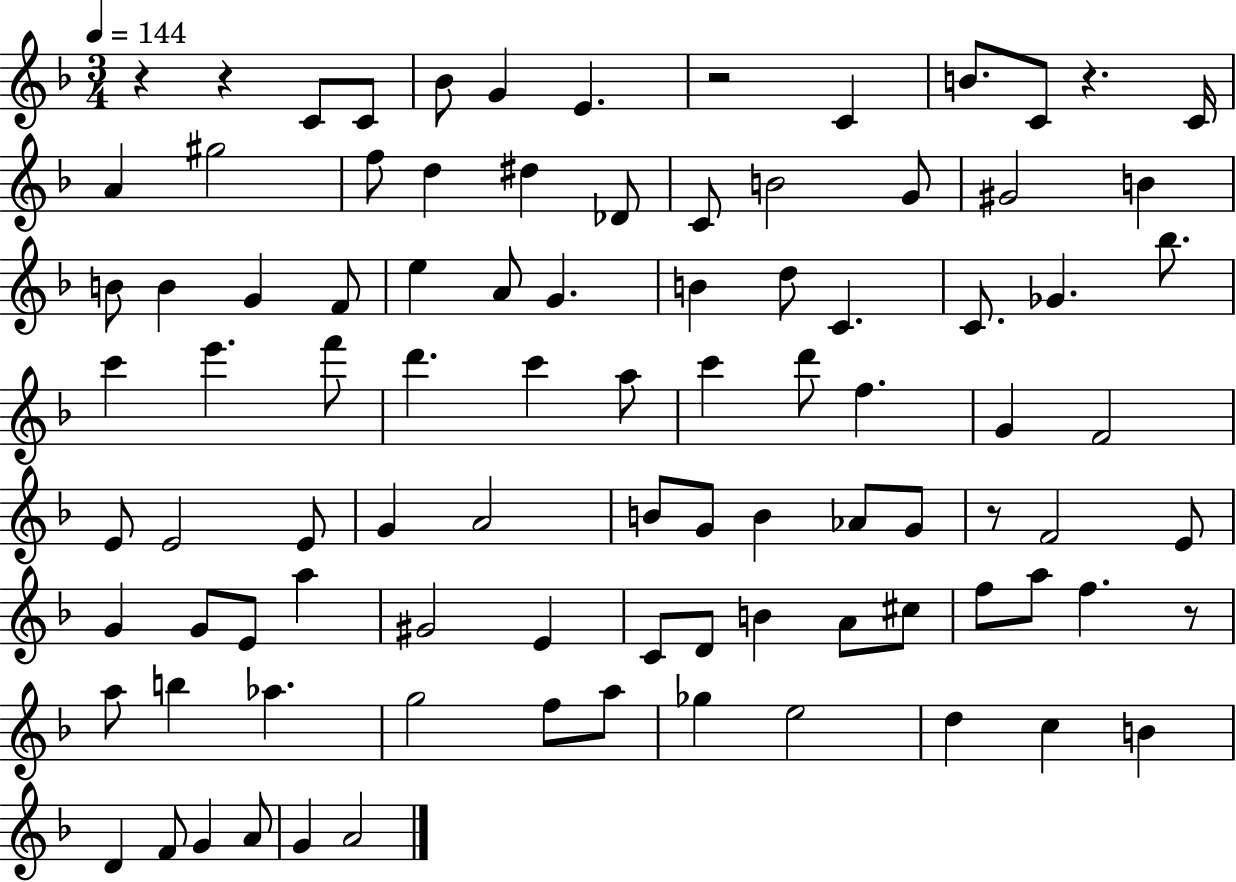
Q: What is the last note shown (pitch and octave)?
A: A4